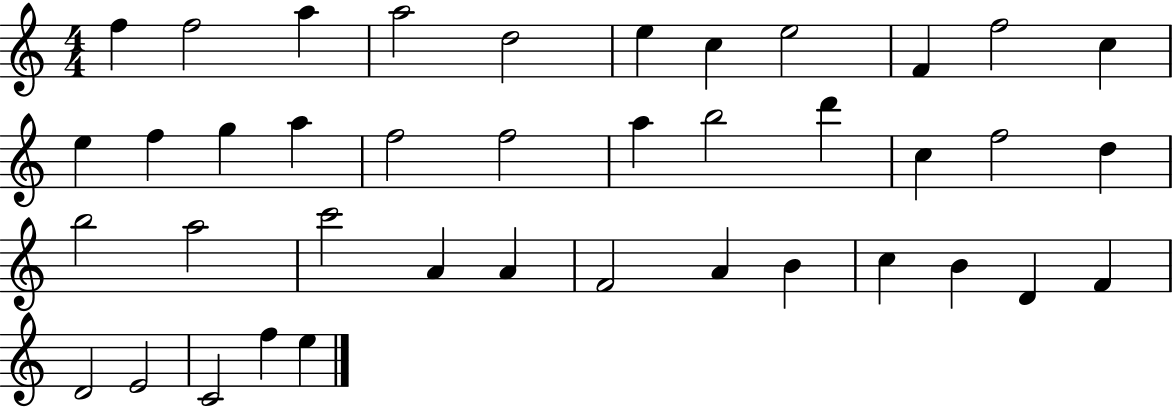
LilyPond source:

{
  \clef treble
  \numericTimeSignature
  \time 4/4
  \key c \major
  f''4 f''2 a''4 | a''2 d''2 | e''4 c''4 e''2 | f'4 f''2 c''4 | \break e''4 f''4 g''4 a''4 | f''2 f''2 | a''4 b''2 d'''4 | c''4 f''2 d''4 | \break b''2 a''2 | c'''2 a'4 a'4 | f'2 a'4 b'4 | c''4 b'4 d'4 f'4 | \break d'2 e'2 | c'2 f''4 e''4 | \bar "|."
}